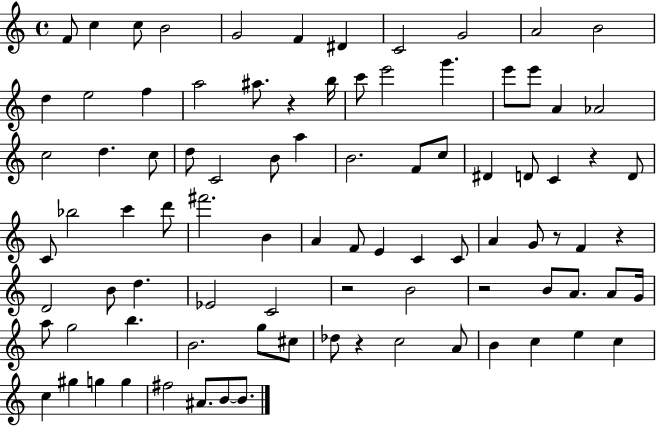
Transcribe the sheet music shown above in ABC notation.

X:1
T:
M:C
L:1/8
K:C
F c2 c B4 | G4 F2 ^D2 | C4 G4 | A4 B4 |
d2 e4 f2 | a4 ^a3/2 z2 b/2 | c' e'4 g'3 | e' e' A2 _A4 |
c4 d3 c | d C4 B a2 | B6 F c | ^D2 =D C2 z2 =D |
C _b4 c'2 d' | ^f'6 B2 | A2 F E2 C2 C | A2 G z F2 z2 |
D4 B d3 | _E4 C4 | z4 B4 | z4 B A3/2 A G/2 |
a g4 b3 | B6 g ^c | _d z2 c4 A | B2 c2 e2 c2 |
c2 ^g2 =g2 =g2 | ^f4 ^A3/2 B- B3/2 |]